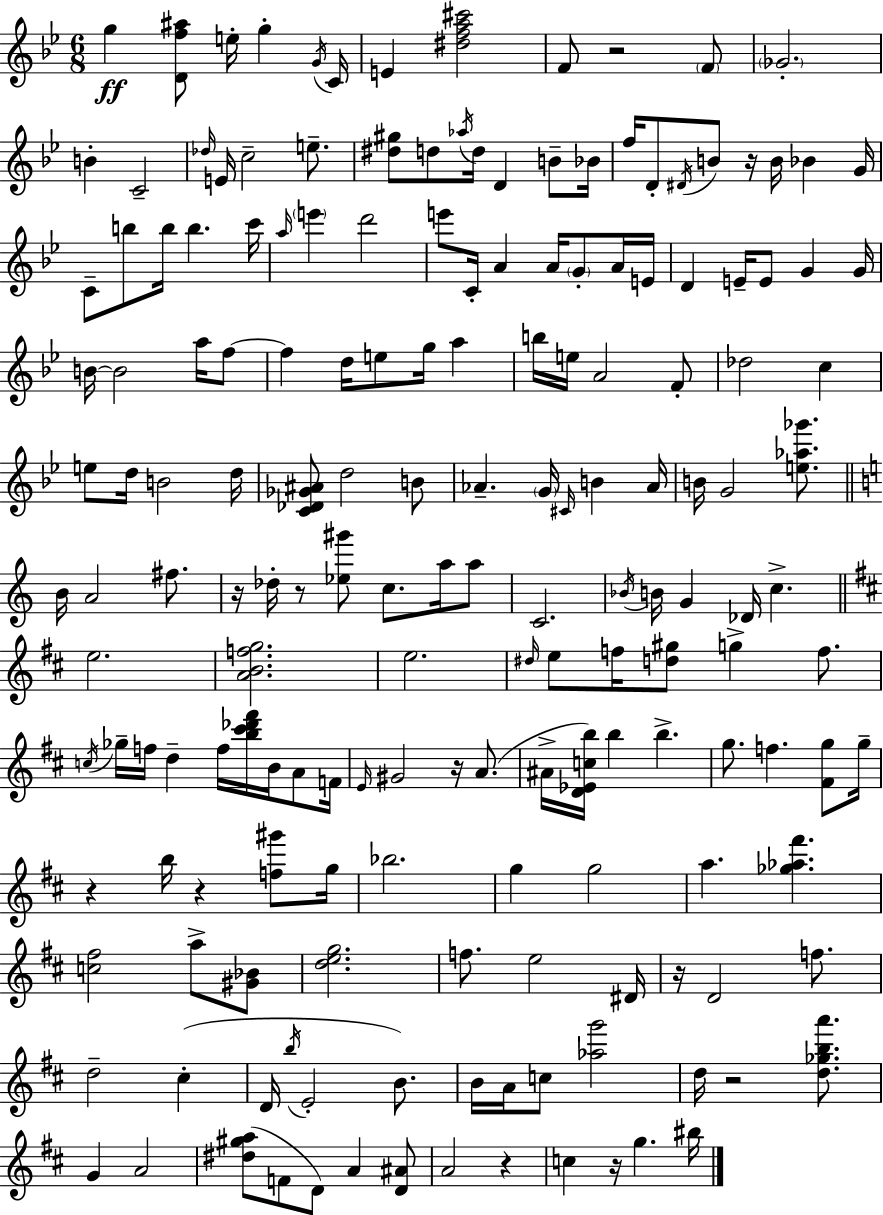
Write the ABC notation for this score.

X:1
T:
M:6/8
L:1/8
K:Bb
!ff!g2 [Df^a] .=e/2 .g2 {/G/2} C/2 | =E2 [^dfa^c']4 | F z4 F | ._G6 |
.=B2 !tenuto!C4 | {_d/2} =E/2 !tenuto!c4 !tenuto!=e3/2 | [^d^g] =d {/_a/2} =d/2 =D2 !tenuto!=B _B/2 | f/2 .D {/^D/2} =B z/2 =B/2 _B2 G/2 |
!tenuto!C =b =b/2 =b3 c'/2 | {a/2} =e'2 d'4 | =e' .C/2 A2 A/2 .G A/2 =E/2 | D2 !tenuto!=E/2 =E G2 G/2 |
=B/2- =B4 a/2 f- | f2 d/2 =e g/2 a2 | =b/2 =e/2 A4 .F | _d4 c2 |
=e d/2 =B4 d/2 | [C_D_G^A] =d4 =B | !tenuto!_A3 G/2 {^C/2} =B2 _A/2 | =B/2 G4 [=e_a_g']3/2 ||
K:C
B/2 A4 ^f3/2 | z/2 ._d/2 z [_e^g'] c3/2 a/2 a | C6 | {/_B/2} =B/2 G2 _D/2 !accent!c3 ||
K:Bm
e6 | [AB=fg]6 | e6 | {^d/2} e =f/2 [=d^g] !accent!=g2 =f3/2 |
{/=c/2} !tenuto!_g/2 =f/2 !tenuto!d2 =f/2 [b^c'_d'^f']/2 B/2 A =F/2 | {E/2} ^G4 z/2 (A3/2 | !accent!^A/2 [D_E=cb]/2) b2 !accent!b3 | g3/2 =f3 [^Fg] !tenuto!g/2 |
z2 b/2 z2 [=f^g'] =g/2 | _b6 | g2 g4 | a3 [_g_af']3 |
[=cf]4 !accent!a [^G_B] | [deg]6 | =f3/2 e4 ^D/2 | z/2 D4 =f3/2 |
!tenuto!d4 (.c2 | D/2 {/b/2} .E4 B3/2) | B/2 A/2 =c [_ag']4 | d/2 z4 [d_gba']3/2 |
G2 A4 | ([^d^ga] =F =D) A2 [=D^A] | A4 z2 | =c2 z/2 g3 ^b/2 |]